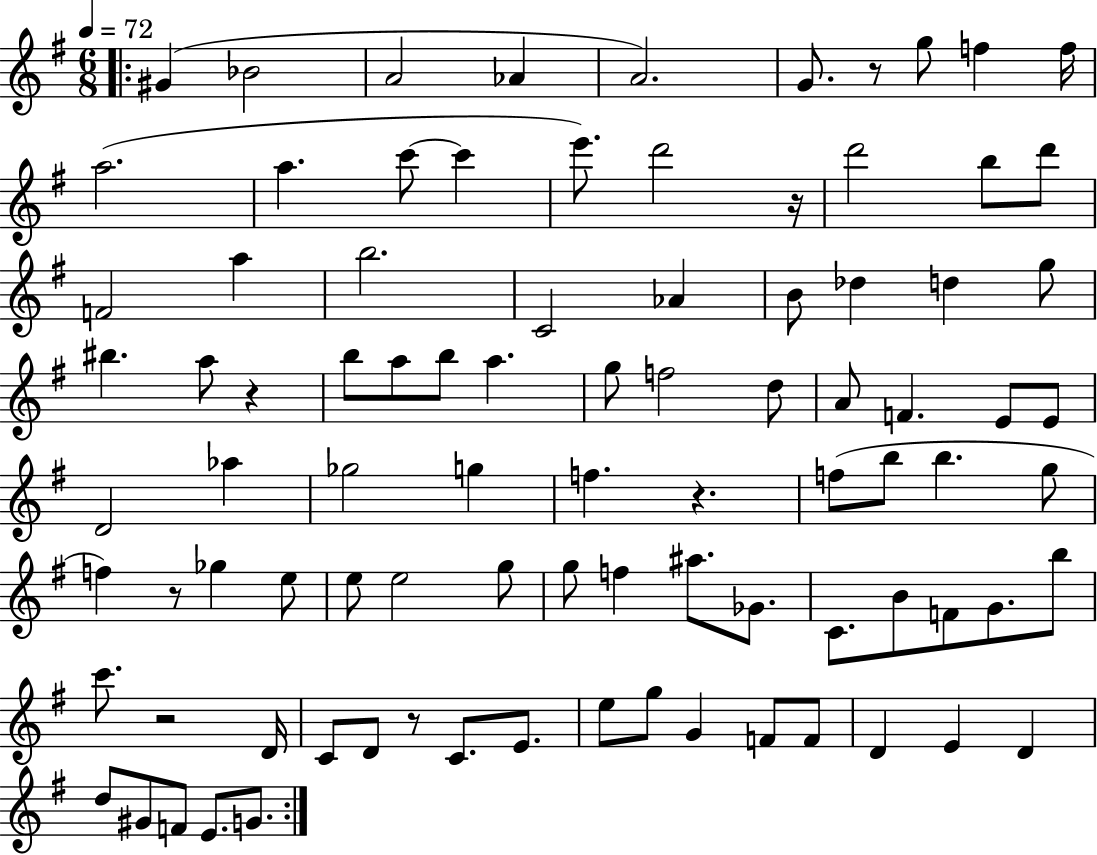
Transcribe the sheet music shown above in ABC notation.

X:1
T:
M:6/8
L:1/8
Q:1/4=72
K:G
|: (^G2 _B4 | A4 _A2 | A6) | G3/2 z g =f2 =f/2 |
(a6 | a3 c'- c'2 | e'3/2) d'4 z/2 | d'4 b d' |
=F4 a2 | b6 | C4 _A2 | B _d2 =d2 g |
^b3 a z2 | b a b a3 | g =f4 d | A =F3 E E |
D4 _a2 | _g4 =g2 | =f3 z3 | (=f b b3 g |
=f2) z _g2 e | e e4 g | g =f2 ^a3/2 _G3/2 | C3/2 B =F G3/2 b |
c'3/2 z4 D/2 | C D z C3/2 E3/2 | e g G2 =F =F | D2 E2 D2 |
d ^G =F E3/2 =G3/2 :|